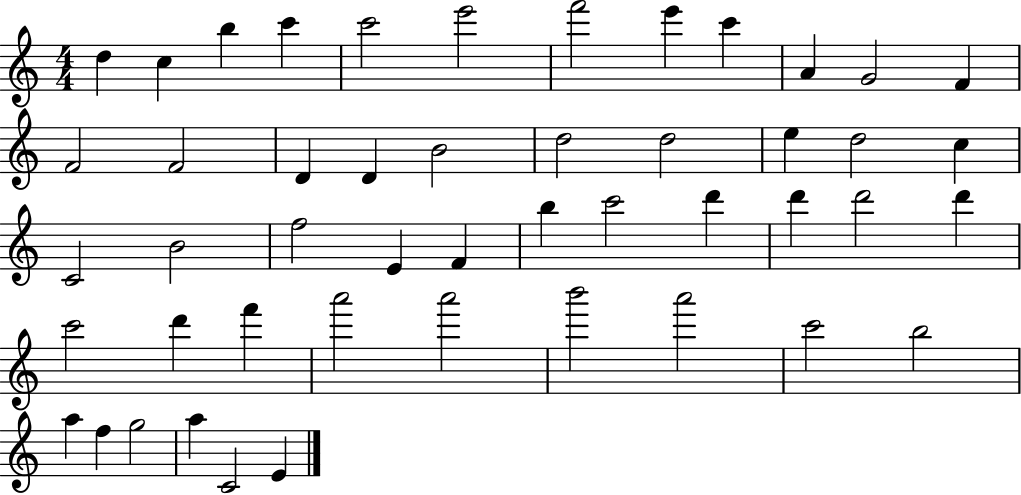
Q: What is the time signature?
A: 4/4